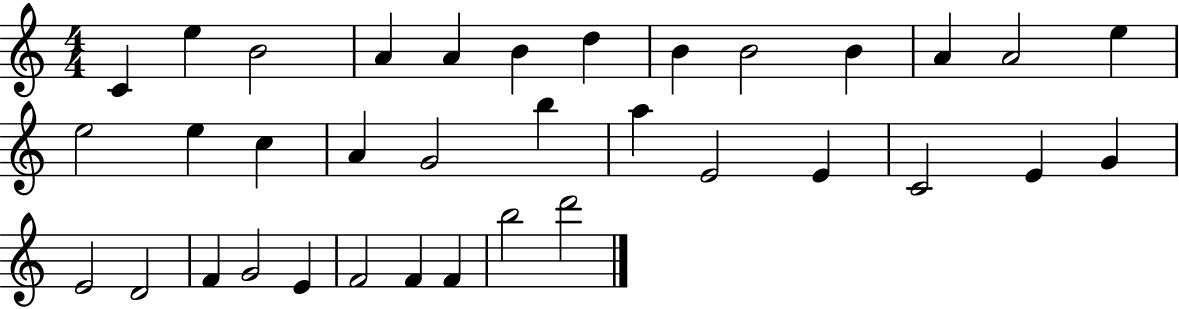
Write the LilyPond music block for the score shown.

{
  \clef treble
  \numericTimeSignature
  \time 4/4
  \key c \major
  c'4 e''4 b'2 | a'4 a'4 b'4 d''4 | b'4 b'2 b'4 | a'4 a'2 e''4 | \break e''2 e''4 c''4 | a'4 g'2 b''4 | a''4 e'2 e'4 | c'2 e'4 g'4 | \break e'2 d'2 | f'4 g'2 e'4 | f'2 f'4 f'4 | b''2 d'''2 | \break \bar "|."
}